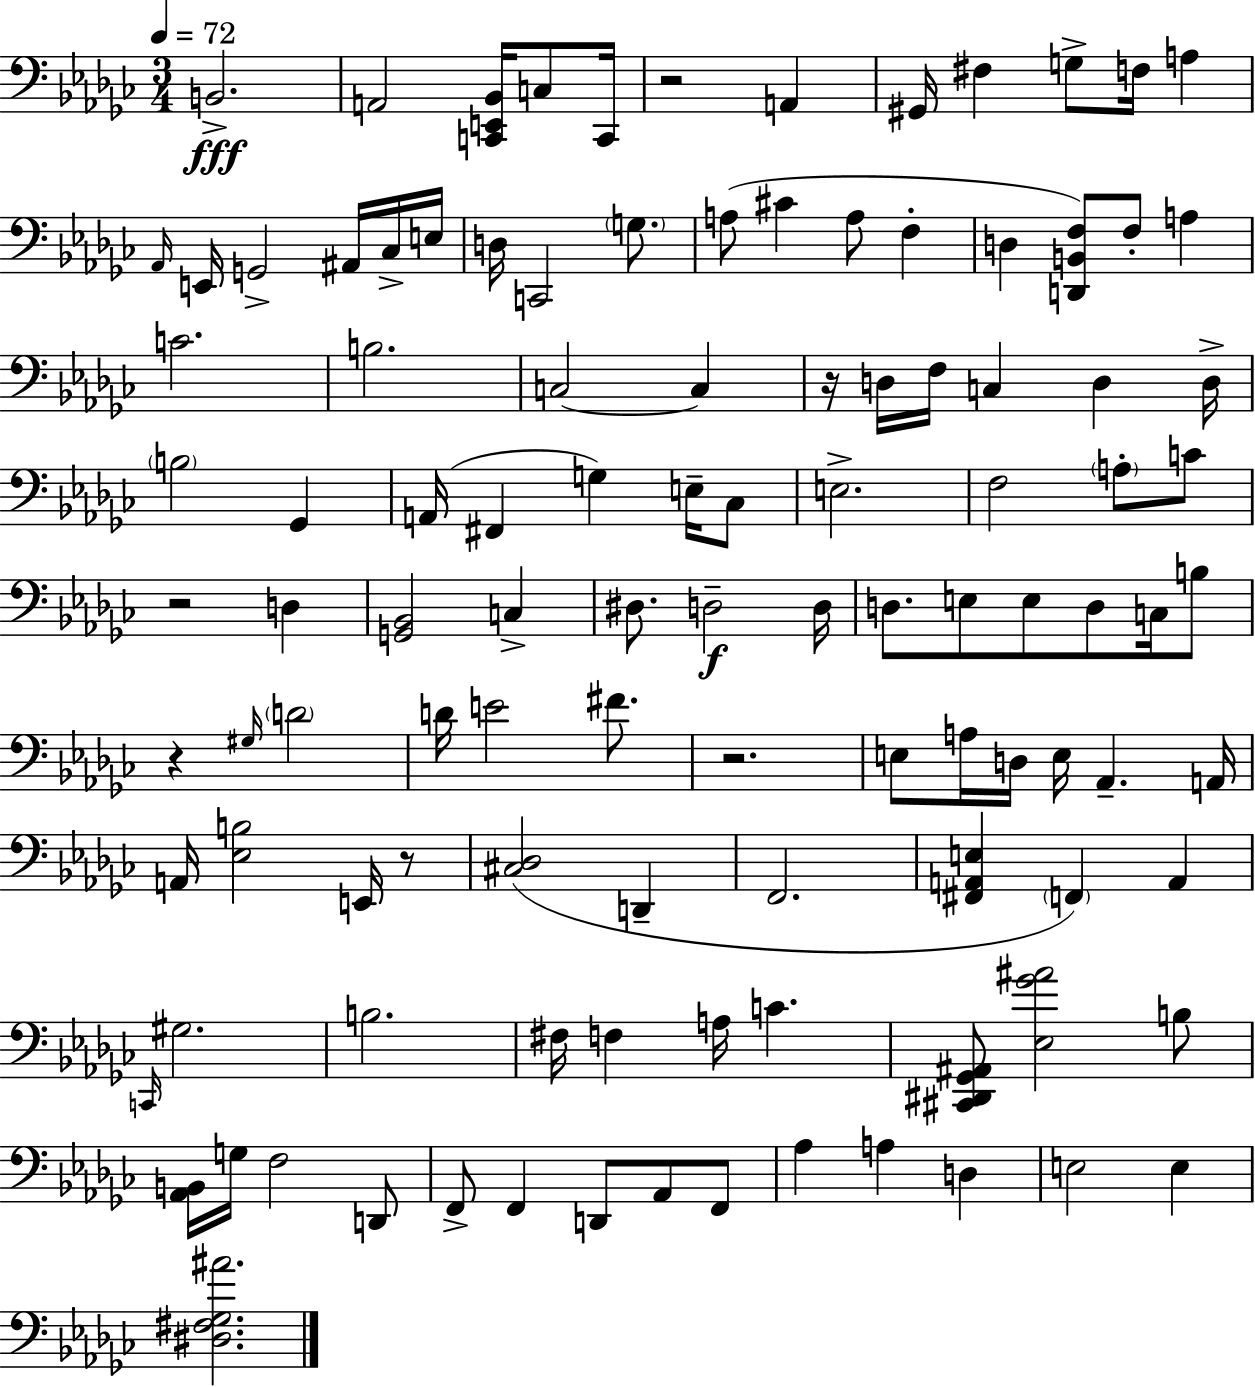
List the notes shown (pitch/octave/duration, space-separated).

B2/h. A2/h [C2,E2,Bb2]/s C3/e C2/s R/h A2/q G#2/s F#3/q G3/e F3/s A3/q {Ab2/s} E2/s G2/h A#2/s Cb3/s E3/s D3/s C2/h G3/e. A3/e C#4/q A3/e F3/q D3/q [D2,B2,F3]/e F3/e A3/q C4/h. B3/h. C3/h C3/q R/s D3/s F3/s C3/q D3/q D3/s B3/h Gb2/q A2/s F#2/q G3/q E3/s Cb3/e E3/h. F3/h A3/e C4/e R/h D3/q [G2,Bb2]/h C3/q D#3/e. D3/h D3/s D3/e. E3/e E3/e D3/e C3/s B3/e R/q {G#3/s} D4/h D4/s E4/h F#4/e. R/h. E3/e A3/s D3/s E3/s Ab2/q. A2/s A2/s [Eb3,B3]/h E2/s R/e [C#3,Db3]/h D2/q F2/h. [F#2,A2,E3]/q F2/q A2/q {C2/s} G#3/h. B3/h. F#3/s F3/q A3/s C4/q. [C#2,D#2,Gb2,A#2]/e [Eb3,Gb4,A#4]/h B3/e [Ab2,B2]/s G3/s F3/h D2/e F2/e F2/q D2/e Ab2/e F2/e Ab3/q A3/q D3/q E3/h E3/q [D#3,F#3,Gb3,A#4]/h.